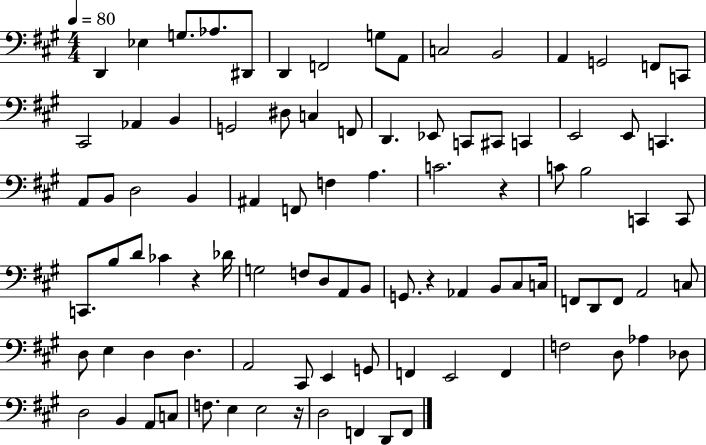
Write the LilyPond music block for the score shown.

{
  \clef bass
  \numericTimeSignature
  \time 4/4
  \key a \major
  \tempo 4 = 80
  d,4 ees4 g8. aes8. dis,8 | d,4 f,2 g8 a,8 | c2 b,2 | a,4 g,2 f,8 c,8 | \break cis,2 aes,4 b,4 | g,2 dis8 c4 f,8 | d,4. ees,8 c,8 cis,8 c,4 | e,2 e,8 c,4. | \break a,8 b,8 d2 b,4 | ais,4 f,8 f4 a4. | c'2. r4 | c'8 b2 c,4 c,8 | \break c,8. b8 d'8 ces'4 r4 des'16 | g2 f8 d8 a,8 b,8 | g,8. r4 aes,4 b,8 cis8 c16 | f,8 d,8 f,8 a,2 c8 | \break d8 e4 d4 d4. | a,2 cis,8 e,4 g,8 | f,4 e,2 f,4 | f2 d8 aes4 des8 | \break d2 b,4 a,8 c8 | f8. e4 e2 r16 | d2 f,4 d,8 f,8 | \bar "|."
}